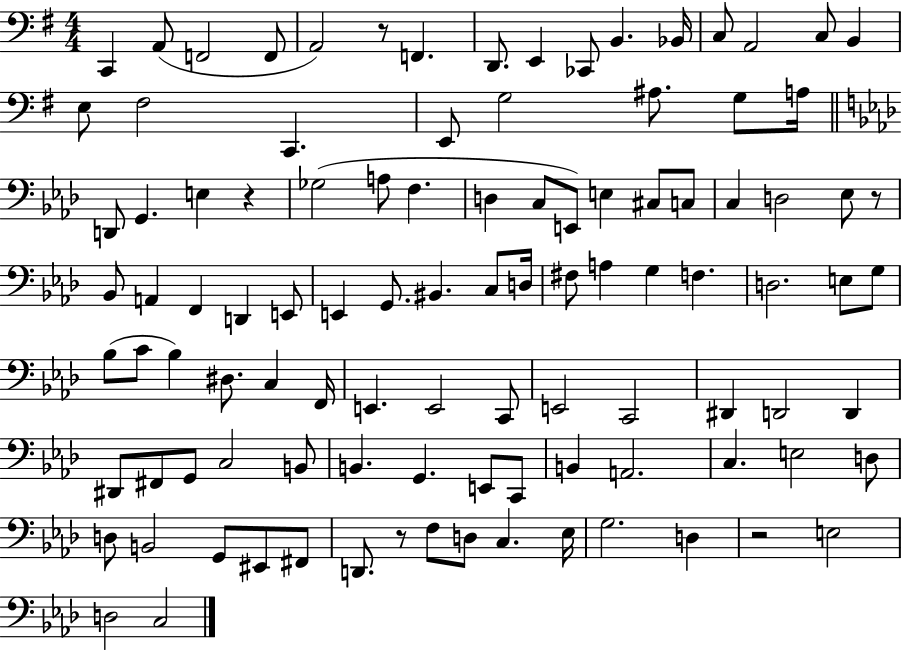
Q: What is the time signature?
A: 4/4